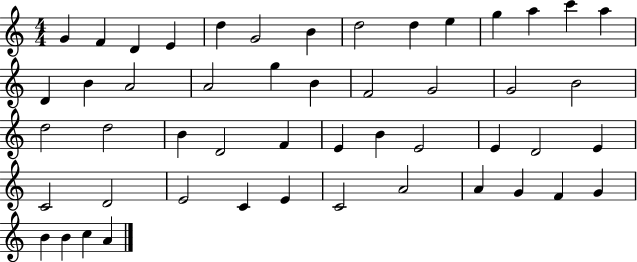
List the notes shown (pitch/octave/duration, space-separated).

G4/q F4/q D4/q E4/q D5/q G4/h B4/q D5/h D5/q E5/q G5/q A5/q C6/q A5/q D4/q B4/q A4/h A4/h G5/q B4/q F4/h G4/h G4/h B4/h D5/h D5/h B4/q D4/h F4/q E4/q B4/q E4/h E4/q D4/h E4/q C4/h D4/h E4/h C4/q E4/q C4/h A4/h A4/q G4/q F4/q G4/q B4/q B4/q C5/q A4/q